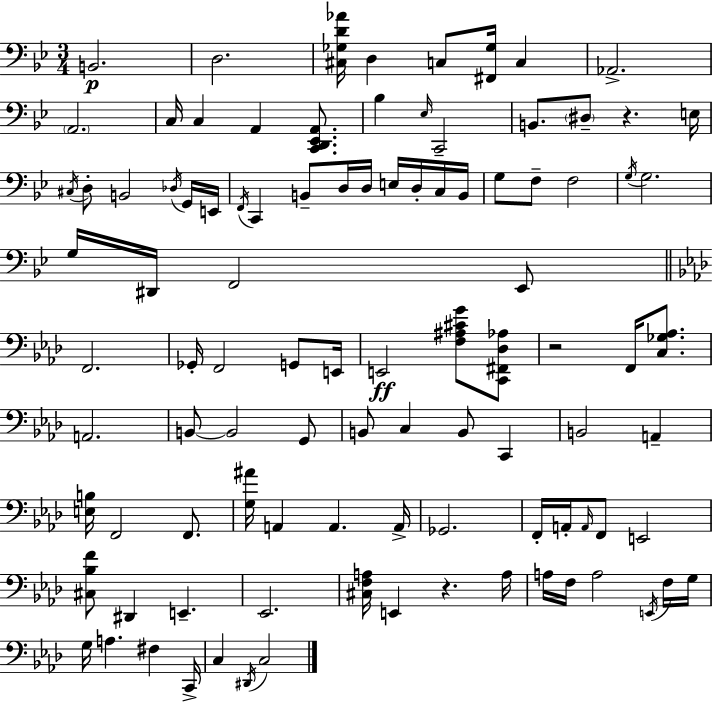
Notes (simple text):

B2/h. D3/h. [C#3,Gb3,D4,Ab4]/s D3/q C3/e [F#2,Gb3]/s C3/q Ab2/h. A2/h. C3/s C3/q A2/q [C2,D2,Eb2,A2]/e. Bb3/q {Eb3/s} C2/h B2/e. D#3/e R/q. E3/s {C#3/s} D3/e B2/h {Db3/s} G2/s E2/s {F2/s} C2/q B2/e D3/s D3/s E3/s D3/s C3/s B2/s G3/e F3/e F3/h {G3/s} G3/h. G3/s D#2/s F2/h Eb2/e F2/h. Gb2/s F2/h G2/e E2/s E2/h [F3,A#3,C#4,G4]/e [C2,F#2,Db3,Ab3]/e R/h F2/s [C3,Gb3,Ab3]/e. A2/h. B2/e B2/h G2/e B2/e C3/q B2/e C2/q B2/h A2/q [E3,B3]/s F2/h F2/e. [G3,A#4]/s A2/q A2/q. A2/s Gb2/h. F2/s A2/s {A2/s} F2/e E2/h [C#3,Bb3,F4]/e D#2/q E2/q. Eb2/h. [C#3,F3,A3]/s E2/q R/q. A3/s A3/s F3/s A3/h {E2/s} F3/s G3/s G3/s A3/q. F#3/q C2/s C3/q {D#2/s} C3/h